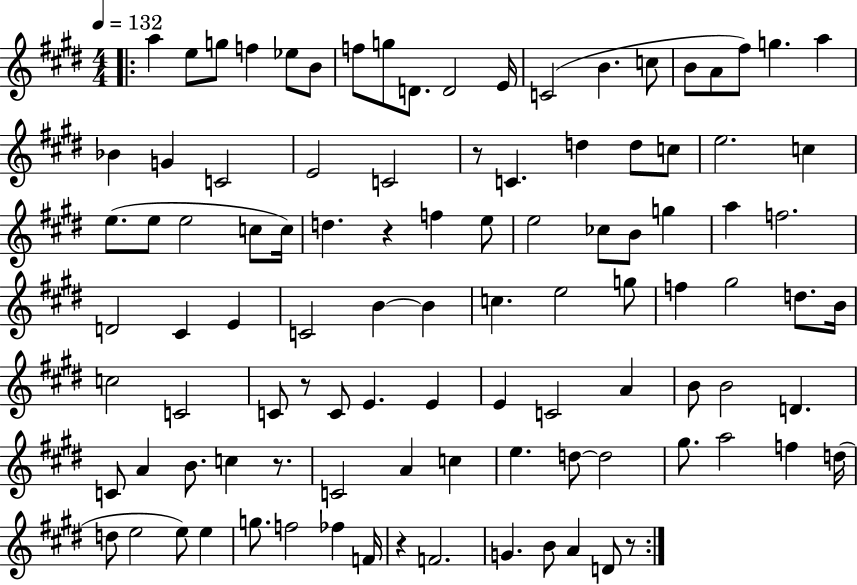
X:1
T:
M:4/4
L:1/8
Q:1/4=132
K:E
|: a2 e =g =f2 _e B | =f =g =D3/2 =D4 E/2 | (=C4 B3 =c | B A f) =g3 a2 |
_B2 =G2 =C4 | E4 =C4 | z =C3 =d2 =d =c | e6 =c2 |
(e3/2 e e4 =c =c/2) | =d3 z2 =f2 e | e4 _c B =g2 | a2 =f6 |
=D4 C2 E2 | =C4 B2- B2 | =c3 e4 =g | =f2 g4 =d3/2 B/2 |
=c4 =C4 | =C z =C E3 E2 | E2 =C4 A2 | B B4 =D3 |
=C A2 B3/2 =c2 z3/2 | =C4 A2 =c2 | e3 =d- =d4 | g3/2 a4 =f2 (=d/2 |
=d e4 e) e2 | =g3/2 =f4 _f2 =F/2 | z2 =F6 | =G3 B A2 =D z :|